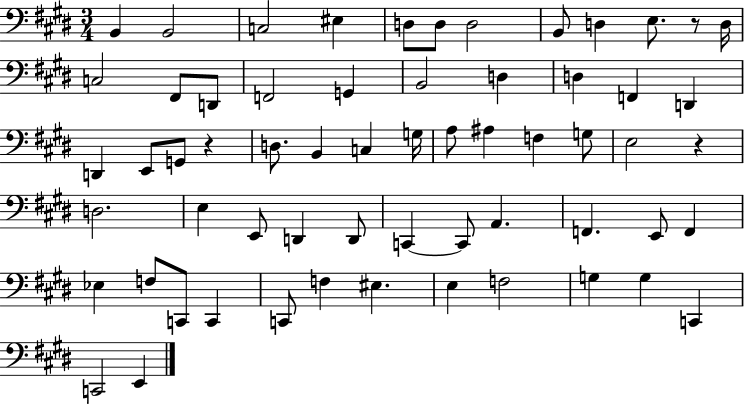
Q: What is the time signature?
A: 3/4